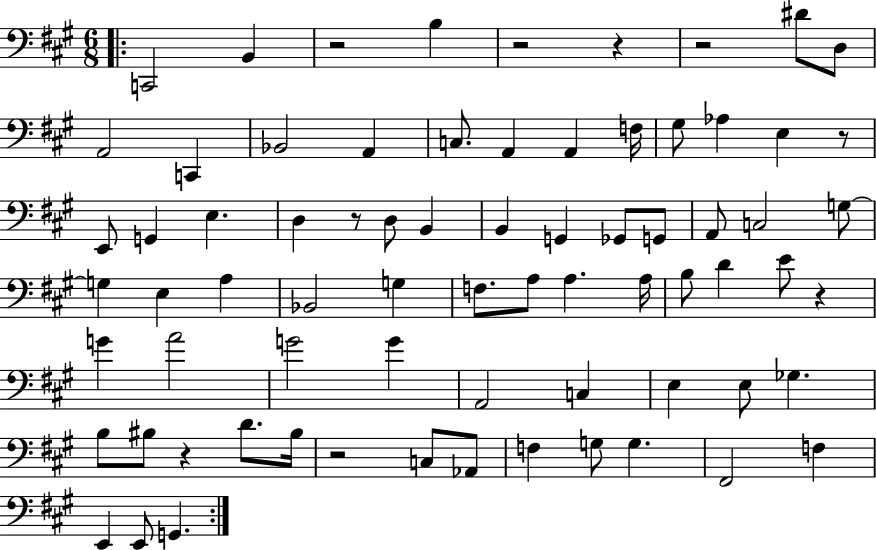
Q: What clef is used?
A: bass